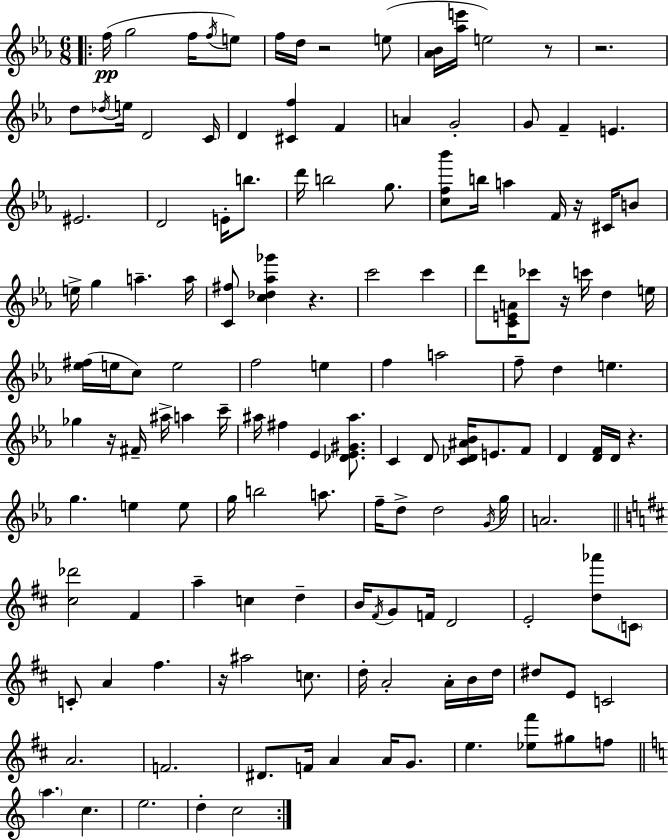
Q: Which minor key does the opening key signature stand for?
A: C minor